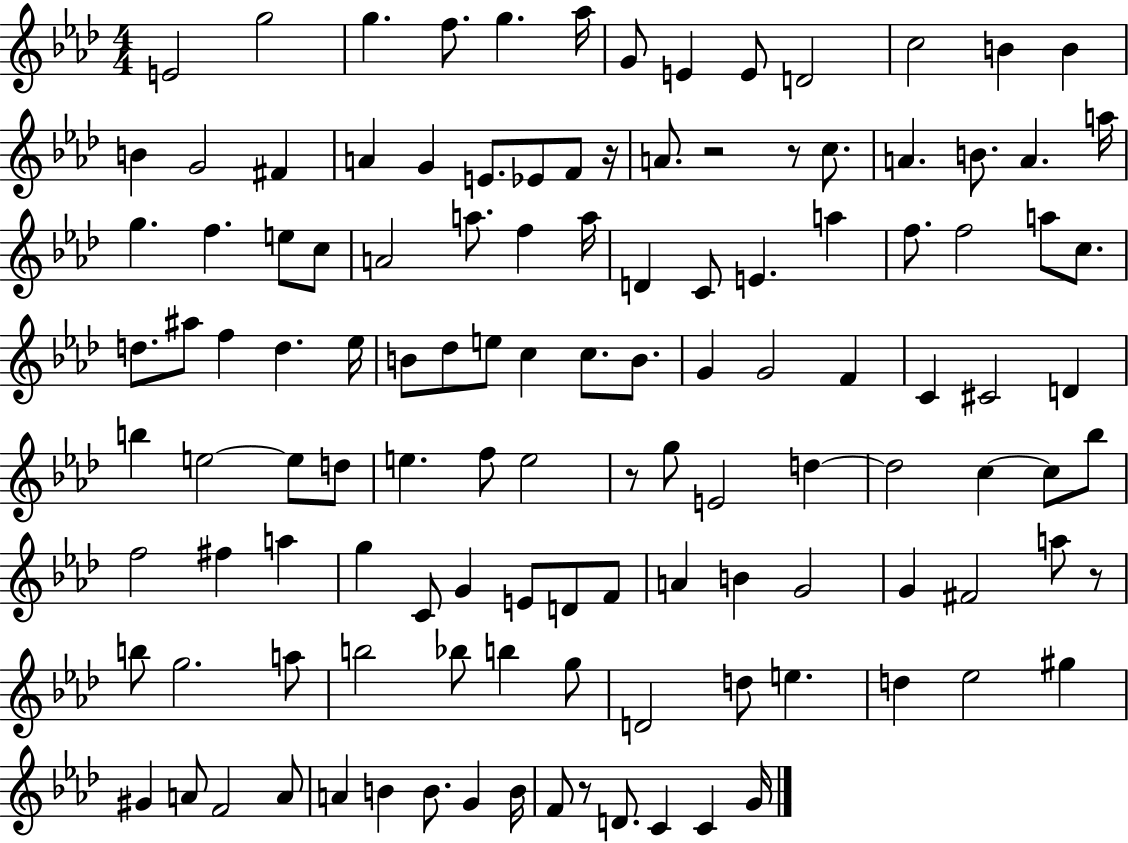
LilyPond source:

{
  \clef treble
  \numericTimeSignature
  \time 4/4
  \key aes \major
  e'2 g''2 | g''4. f''8. g''4. aes''16 | g'8 e'4 e'8 d'2 | c''2 b'4 b'4 | \break b'4 g'2 fis'4 | a'4 g'4 e'8. ees'8 f'8 r16 | a'8. r2 r8 c''8. | a'4. b'8. a'4. a''16 | \break g''4. f''4. e''8 c''8 | a'2 a''8. f''4 a''16 | d'4 c'8 e'4. a''4 | f''8. f''2 a''8 c''8. | \break d''8. ais''8 f''4 d''4. ees''16 | b'8 des''8 e''8 c''4 c''8. b'8. | g'4 g'2 f'4 | c'4 cis'2 d'4 | \break b''4 e''2~ e''8 d''8 | e''4. f''8 e''2 | r8 g''8 e'2 d''4~ | d''2 c''4~ c''8 bes''8 | \break f''2 fis''4 a''4 | g''4 c'8 g'4 e'8 d'8 f'8 | a'4 b'4 g'2 | g'4 fis'2 a''8 r8 | \break b''8 g''2. a''8 | b''2 bes''8 b''4 g''8 | d'2 d''8 e''4. | d''4 ees''2 gis''4 | \break gis'4 a'8 f'2 a'8 | a'4 b'4 b'8. g'4 b'16 | f'8 r8 d'8. c'4 c'4 g'16 | \bar "|."
}